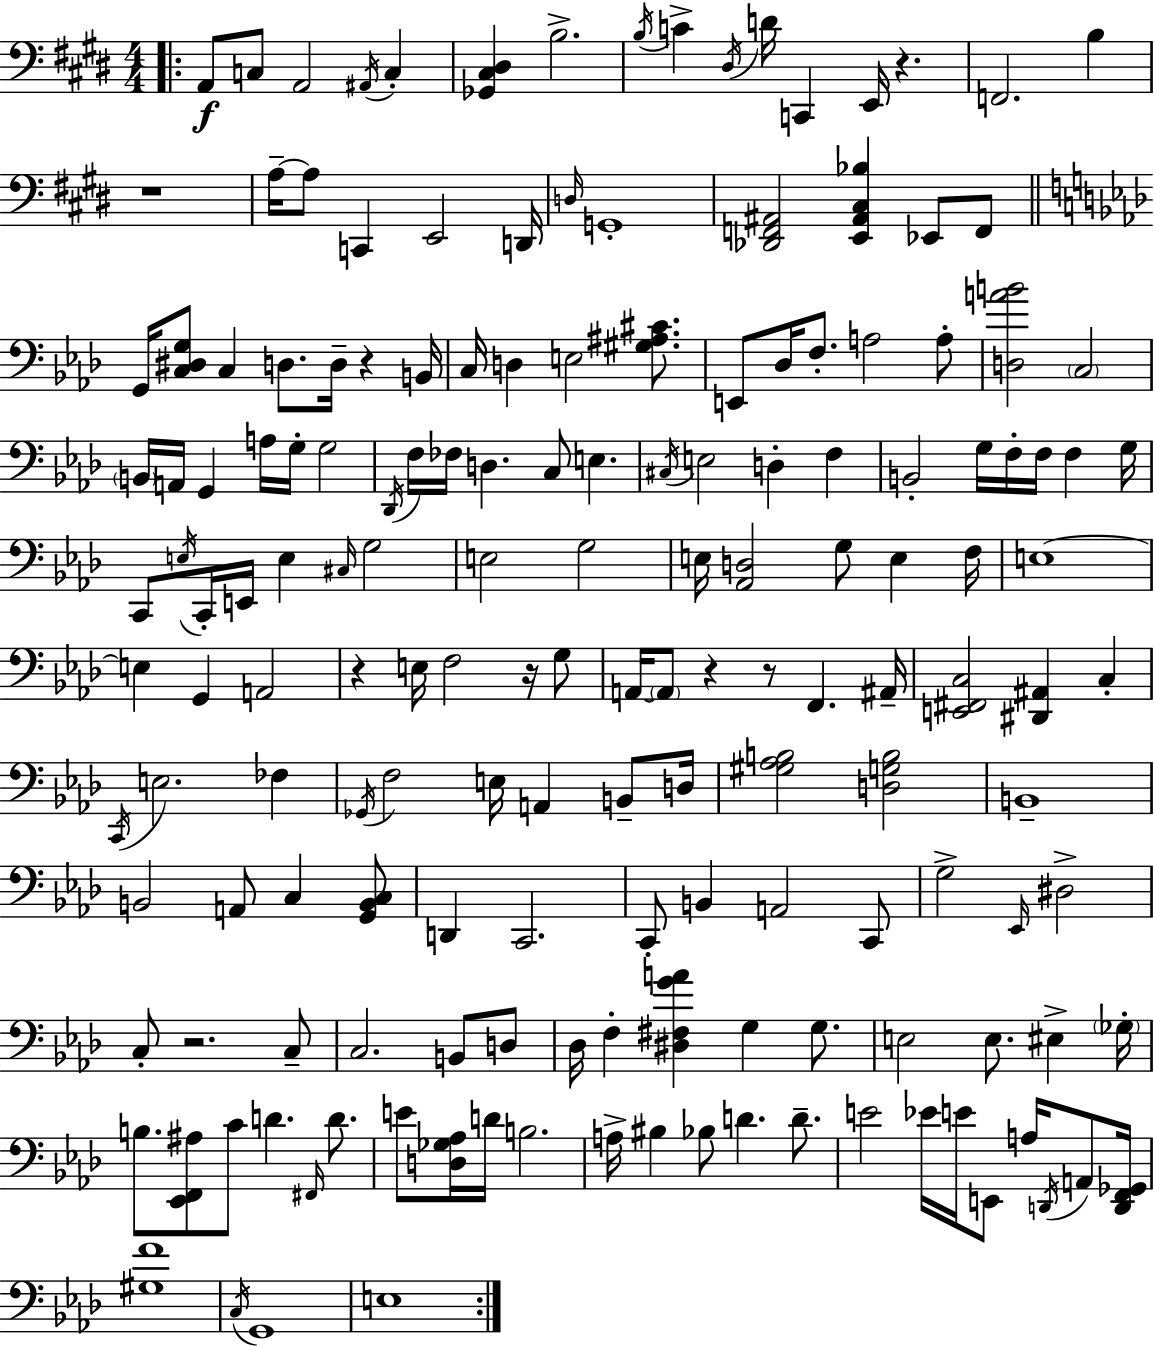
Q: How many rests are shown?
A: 8